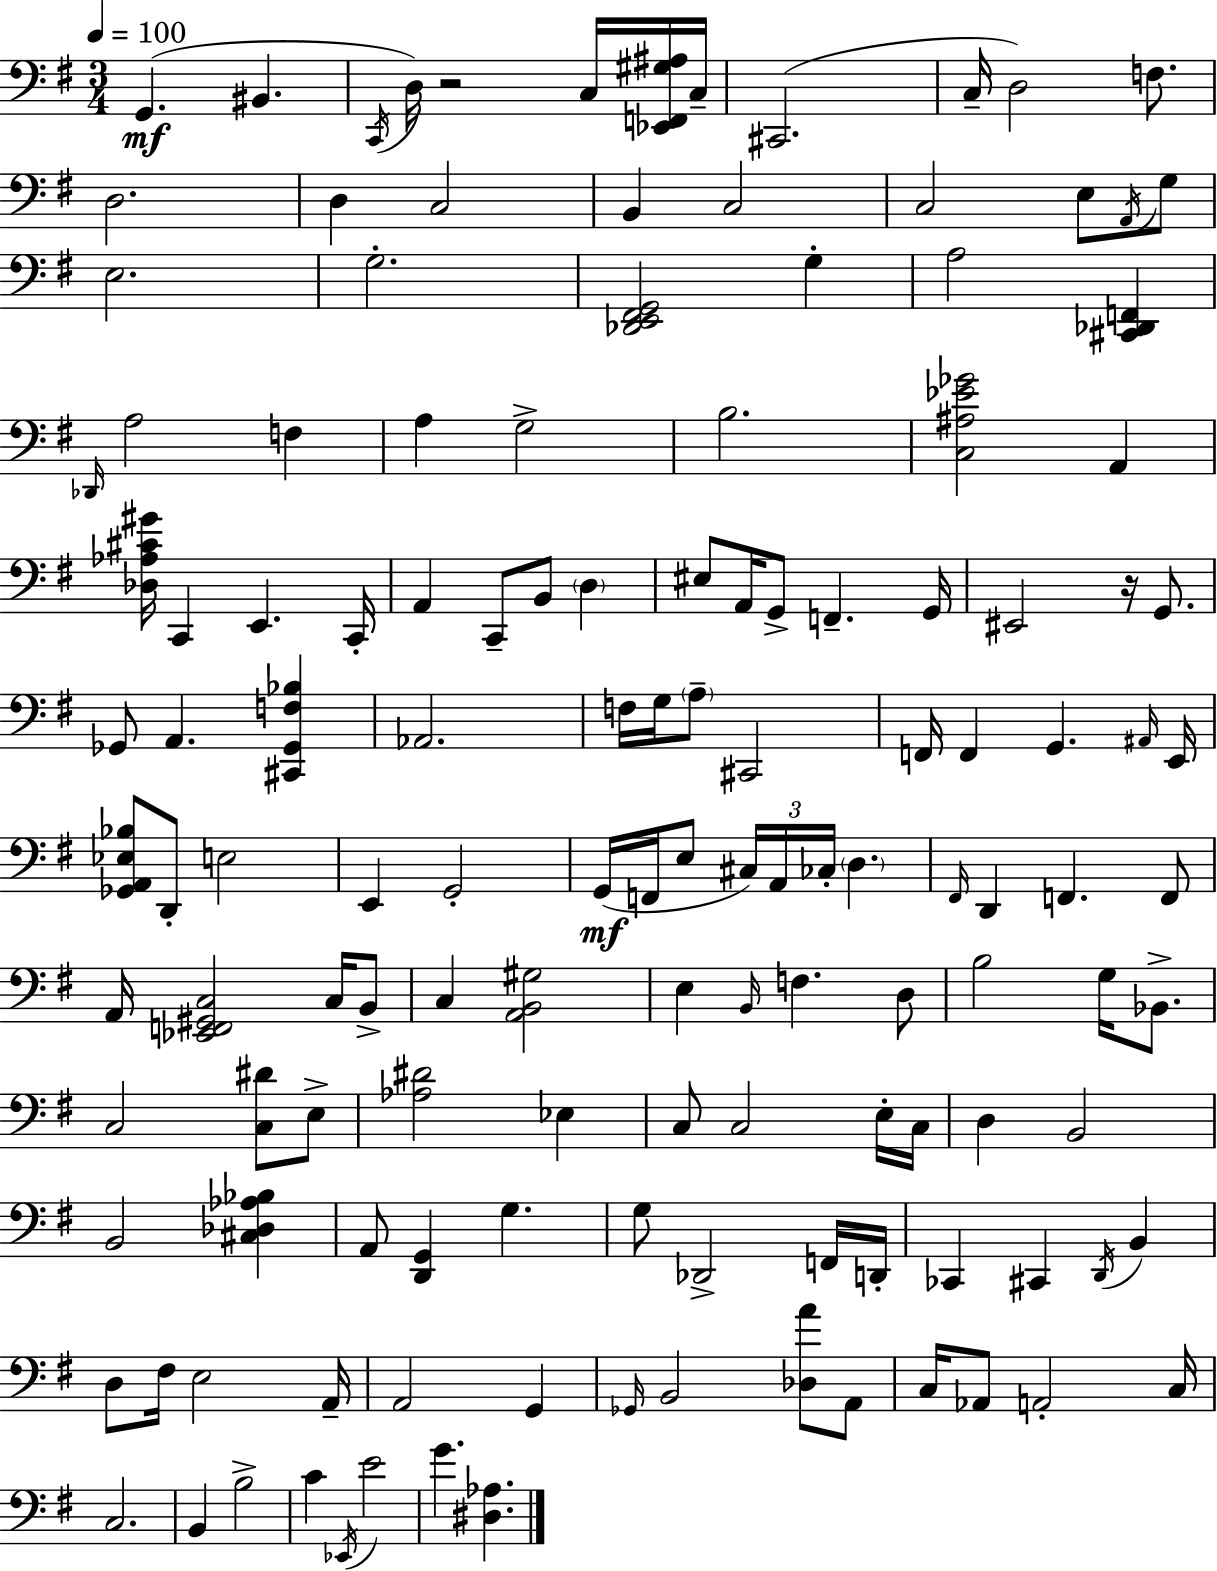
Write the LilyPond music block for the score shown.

{
  \clef bass
  \numericTimeSignature
  \time 3/4
  \key e \minor
  \tempo 4 = 100
  g,4.(\mf bis,4. | \acciaccatura { c,16 }) d16 r2 c16 <ees, f, gis ais>16 c16-- | cis,2.( | c16-- d2) f8. | \break d2. | d4 c2 | b,4 c2 | c2 e8 \acciaccatura { a,16 } g8 | \break e2. | g2.-. | <des, e, fis, g,>2 g4-. | a2 <cis, des, f,>4 | \break \grace { des,16 } a2 f4 | a4 g2-> | b2. | <c ais ees' ges'>2 a,4 | \break <des aes cis' gis'>16 c,4 e,4. c,16-. | a,4 c,8-- b,8 \parenthesize d4 | eis8 a,16 g,8-> f,4.-- g,16 | eis,2 r16 g,8. | \break ges,8 a,4. <cis, ges, f bes>4 | aes,2. | f16 g16 \parenthesize a8-- cis,2 | f,16 f,4 g,4. \grace { ais,16 } e,16 | \break <ges, a, ees bes>8 d,8-. e2 | e,4 g,2-. | g,16(\mf f,16 e8 \tuplet 3/2 { cis16) a,16 ces16-. } \parenthesize d4. | \grace { fis,16 } d,4 f,4. f,8 | \break a,16 <ees, f, gis, c>2 c16 b,8-> | c4 <a, b, gis>2 | e4 \grace { b,16 } f4. d8 | b2 g16 bes,8.-> | \break c2 <c dis'>8 e8-> | <aes dis'>2 ees4 | c8 c2 e16-. c16 | d4 b,2 | \break b,2 <cis des aes bes>4 | a,8 <d, g,>4 g4. | g8 des,2-> f,16 d,16-. | ces,4 cis,4 \acciaccatura { d,16 } b,4 | \break d8 fis16 e2 a,16-- | a,2 g,4 | \grace { ges,16 } b,2 <des a'>8 a,8 | c16 aes,8 a,2-. c16 | \break c2. | b,4 b2-> | c'4 \acciaccatura { ees,16 } e'2 | g'4. <dis aes>4. | \break \bar "|."
}